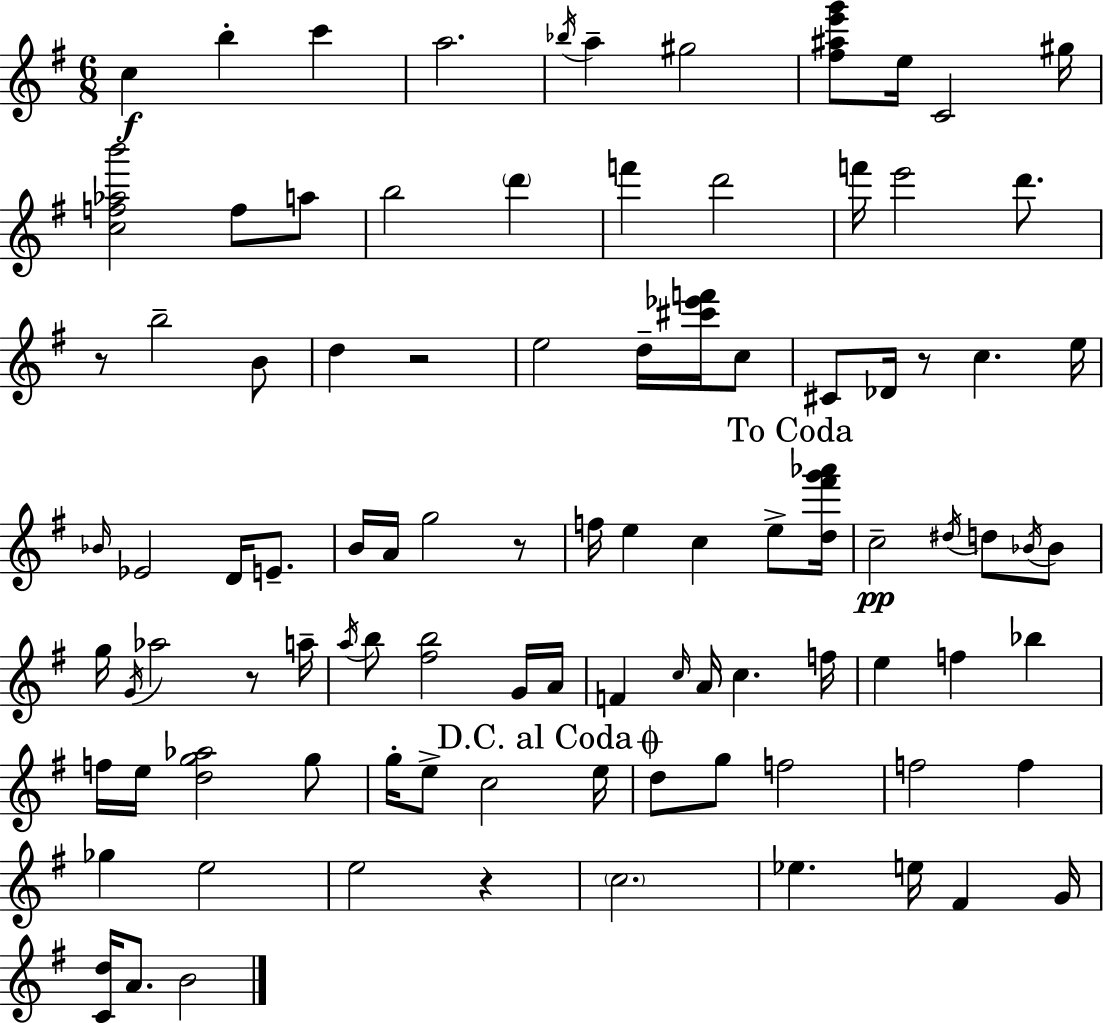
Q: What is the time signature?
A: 6/8